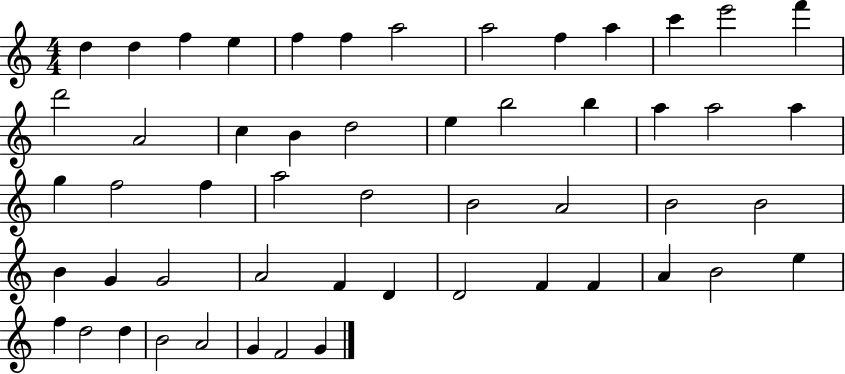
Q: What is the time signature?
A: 4/4